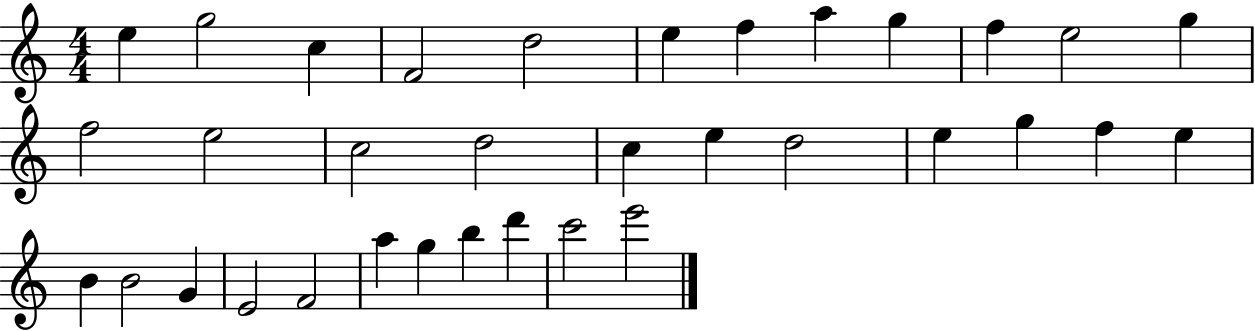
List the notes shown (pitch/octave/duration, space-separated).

E5/q G5/h C5/q F4/h D5/h E5/q F5/q A5/q G5/q F5/q E5/h G5/q F5/h E5/h C5/h D5/h C5/q E5/q D5/h E5/q G5/q F5/q E5/q B4/q B4/h G4/q E4/h F4/h A5/q G5/q B5/q D6/q C6/h E6/h